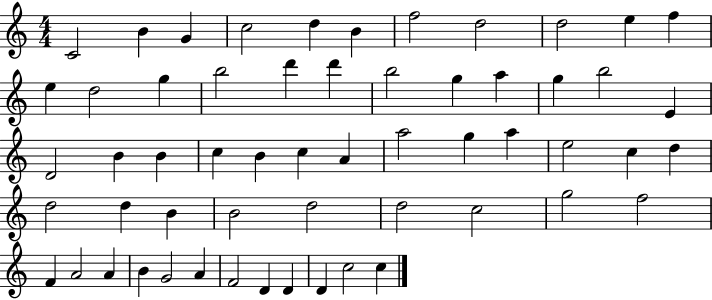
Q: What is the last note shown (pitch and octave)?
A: C5